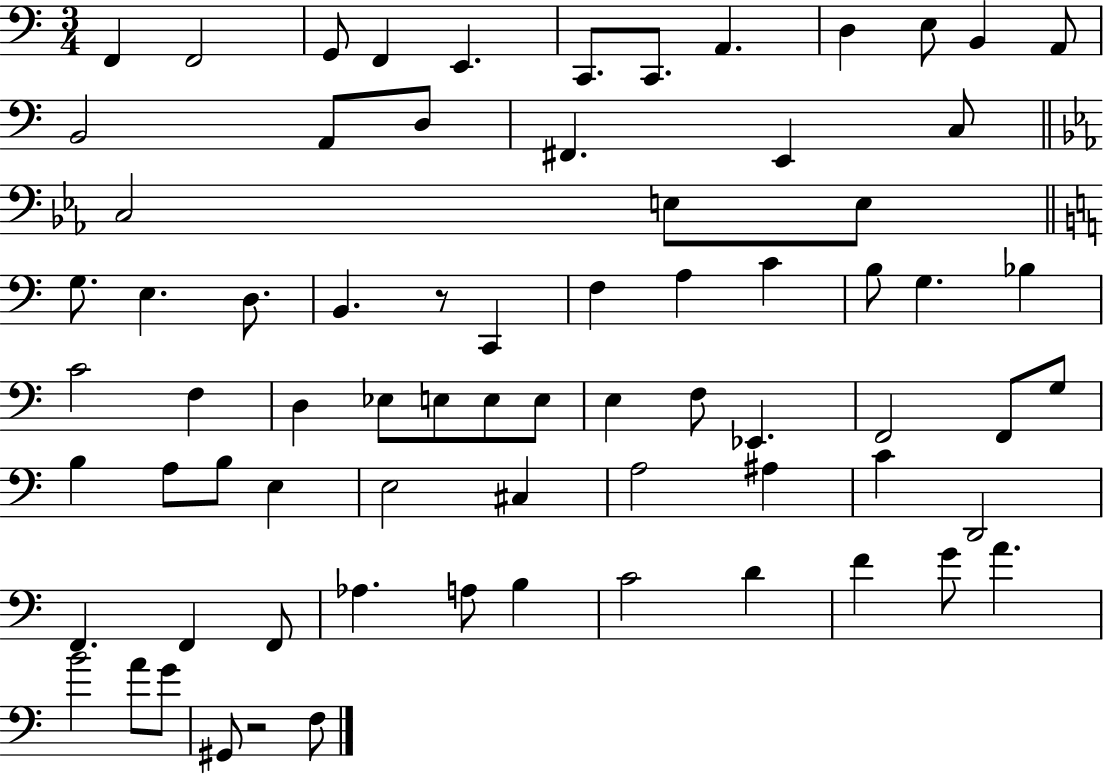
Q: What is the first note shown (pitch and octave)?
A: F2